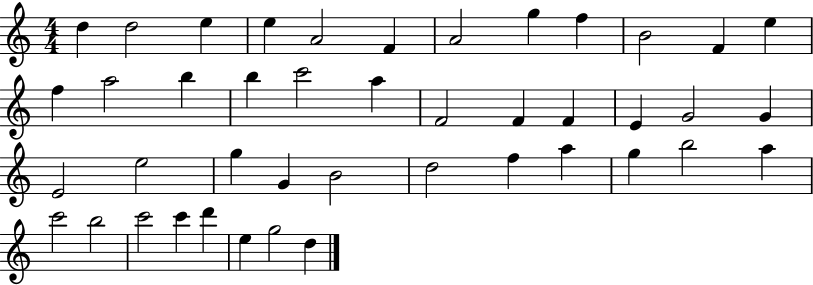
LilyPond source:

{
  \clef treble
  \numericTimeSignature
  \time 4/4
  \key c \major
  d''4 d''2 e''4 | e''4 a'2 f'4 | a'2 g''4 f''4 | b'2 f'4 e''4 | \break f''4 a''2 b''4 | b''4 c'''2 a''4 | f'2 f'4 f'4 | e'4 g'2 g'4 | \break e'2 e''2 | g''4 g'4 b'2 | d''2 f''4 a''4 | g''4 b''2 a''4 | \break c'''2 b''2 | c'''2 c'''4 d'''4 | e''4 g''2 d''4 | \bar "|."
}